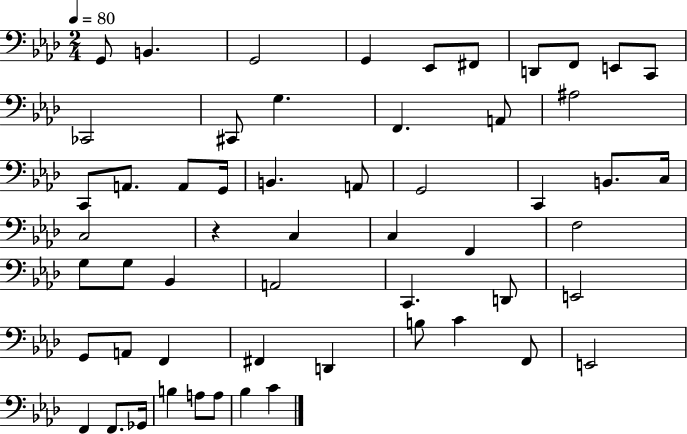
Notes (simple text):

G2/e B2/q. G2/h G2/q Eb2/e F#2/e D2/e F2/e E2/e C2/e Cb2/h C#2/e G3/q. F2/q. A2/e A#3/h C2/e A2/e. A2/e G2/s B2/q. A2/e G2/h C2/q B2/e. C3/s C3/h R/q C3/q C3/q F2/q F3/h G3/e G3/e Bb2/q A2/h C2/q. D2/e E2/h G2/e A2/e F2/q F#2/q D2/q B3/e C4/q F2/e E2/h F2/q F2/e. Gb2/s B3/q A3/e A3/e Bb3/q C4/q